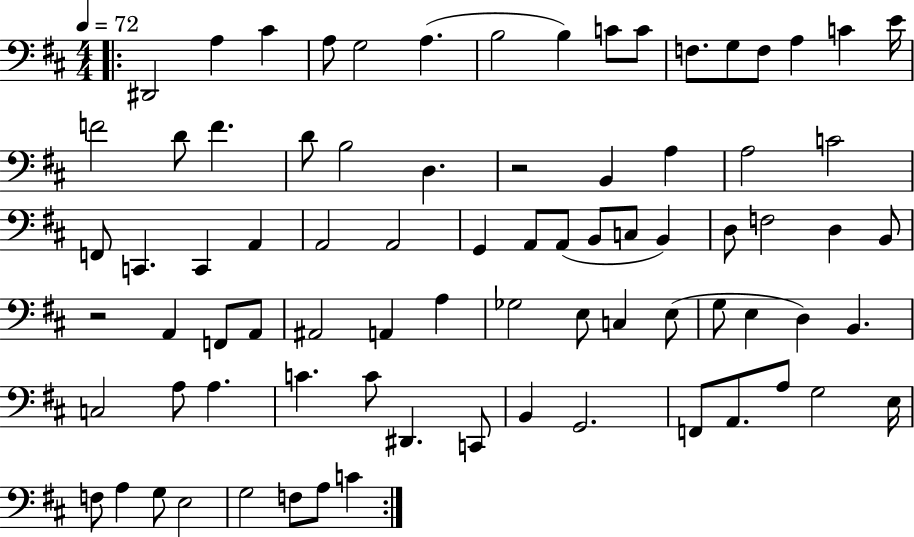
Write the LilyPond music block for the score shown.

{
  \clef bass
  \numericTimeSignature
  \time 4/4
  \key d \major
  \tempo 4 = 72
  \repeat volta 2 { \bar ".|:" dis,2 a4 cis'4 | a8 g2 a4.( | b2 b4) c'8 c'8 | f8. g8 f8 a4 c'4 e'16 | \break f'2 d'8 f'4. | d'8 b2 d4. | r2 b,4 a4 | a2 c'2 | \break f,8 c,4. c,4 a,4 | a,2 a,2 | g,4 a,8 a,8( b,8 c8 b,4) | d8 f2 d4 b,8 | \break r2 a,4 f,8 a,8 | ais,2 a,4 a4 | ges2 e8 c4 e8( | g8 e4 d4) b,4. | \break c2 a8 a4. | c'4. c'8 dis,4. c,8 | b,4 g,2. | f,8 a,8. a8 g2 e16 | \break f8 a4 g8 e2 | g2 f8 a8 c'4 | }
}